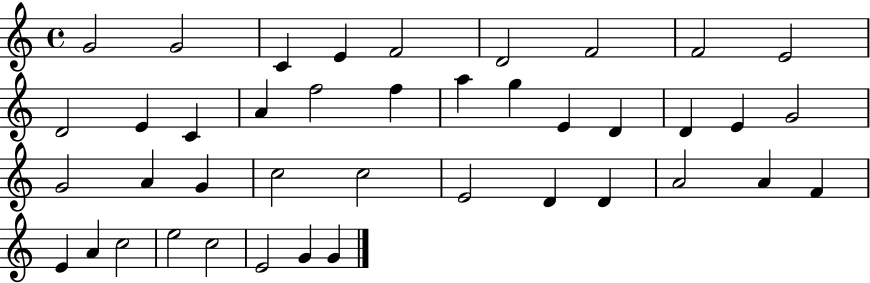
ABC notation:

X:1
T:
M:C
L:1/8
K:C
G4 G4 | C2 E2 F4 | D4 F4 | F4 E4 |
D4 E2 C2 | A2 f4 f2 | a2 g2 E2 D2 | D2 E2 G4 |
G4 A2 G2 | c4 c4 | E4 D2 D2 | A4 A2 F2 |
E2 A2 c4 | e4 c4 | E4 G2 G2 |]